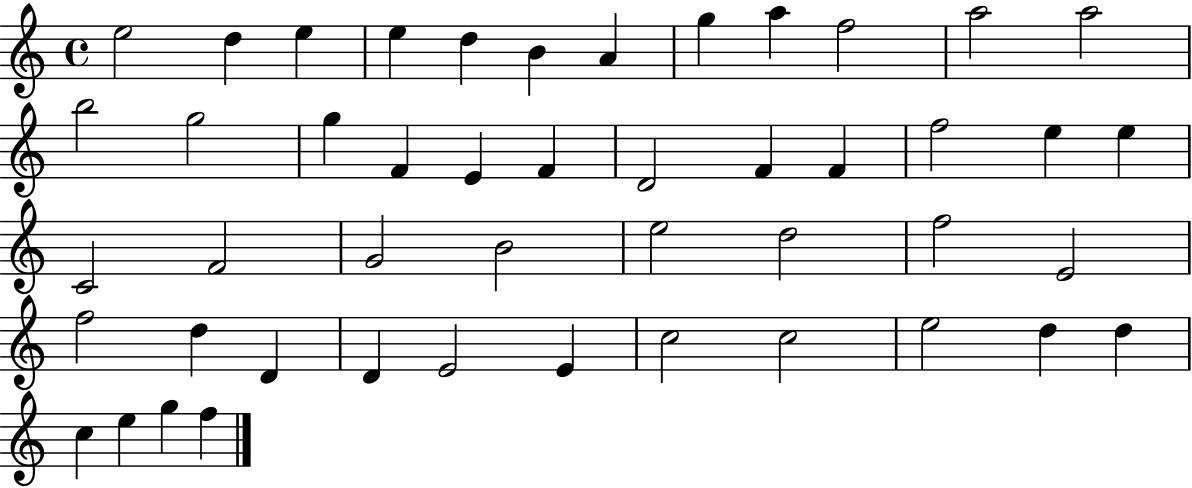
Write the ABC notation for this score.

X:1
T:
M:C
L:1/8
K:C
e4 d2 e2 | e2 d2 B2 A2 | g2 a2 f4 | a4 a4 |
b4 g4 | g2 F2 E2 F2 | D4 F2 F2 | f4 e2 e2 |
C4 F4 | G4 B4 | e4 d4 | f4 E4 |
f4 d2 D2 | D2 E4 E2 | c4 c4 | e4 d2 d2 |
c2 e2 g2 f2 |]